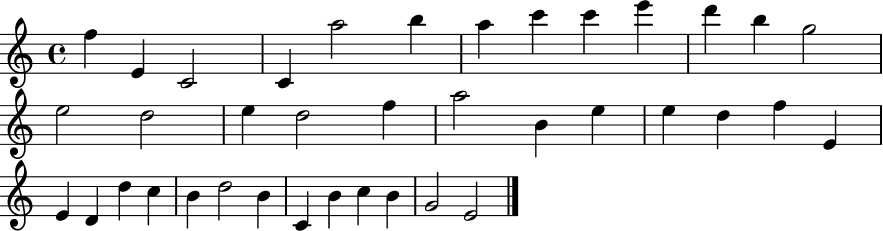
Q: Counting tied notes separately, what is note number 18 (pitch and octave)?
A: F5